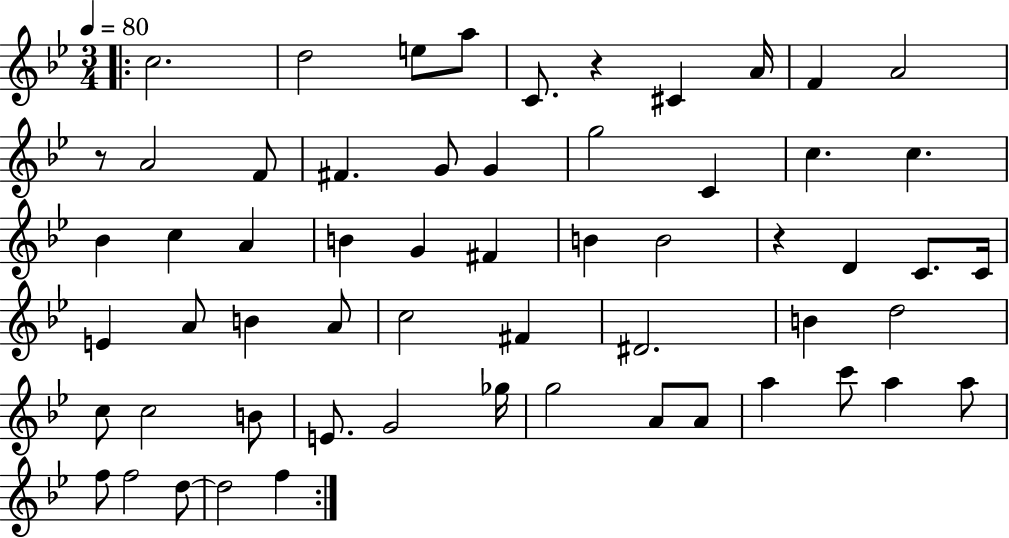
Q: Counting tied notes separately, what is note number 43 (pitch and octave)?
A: G4